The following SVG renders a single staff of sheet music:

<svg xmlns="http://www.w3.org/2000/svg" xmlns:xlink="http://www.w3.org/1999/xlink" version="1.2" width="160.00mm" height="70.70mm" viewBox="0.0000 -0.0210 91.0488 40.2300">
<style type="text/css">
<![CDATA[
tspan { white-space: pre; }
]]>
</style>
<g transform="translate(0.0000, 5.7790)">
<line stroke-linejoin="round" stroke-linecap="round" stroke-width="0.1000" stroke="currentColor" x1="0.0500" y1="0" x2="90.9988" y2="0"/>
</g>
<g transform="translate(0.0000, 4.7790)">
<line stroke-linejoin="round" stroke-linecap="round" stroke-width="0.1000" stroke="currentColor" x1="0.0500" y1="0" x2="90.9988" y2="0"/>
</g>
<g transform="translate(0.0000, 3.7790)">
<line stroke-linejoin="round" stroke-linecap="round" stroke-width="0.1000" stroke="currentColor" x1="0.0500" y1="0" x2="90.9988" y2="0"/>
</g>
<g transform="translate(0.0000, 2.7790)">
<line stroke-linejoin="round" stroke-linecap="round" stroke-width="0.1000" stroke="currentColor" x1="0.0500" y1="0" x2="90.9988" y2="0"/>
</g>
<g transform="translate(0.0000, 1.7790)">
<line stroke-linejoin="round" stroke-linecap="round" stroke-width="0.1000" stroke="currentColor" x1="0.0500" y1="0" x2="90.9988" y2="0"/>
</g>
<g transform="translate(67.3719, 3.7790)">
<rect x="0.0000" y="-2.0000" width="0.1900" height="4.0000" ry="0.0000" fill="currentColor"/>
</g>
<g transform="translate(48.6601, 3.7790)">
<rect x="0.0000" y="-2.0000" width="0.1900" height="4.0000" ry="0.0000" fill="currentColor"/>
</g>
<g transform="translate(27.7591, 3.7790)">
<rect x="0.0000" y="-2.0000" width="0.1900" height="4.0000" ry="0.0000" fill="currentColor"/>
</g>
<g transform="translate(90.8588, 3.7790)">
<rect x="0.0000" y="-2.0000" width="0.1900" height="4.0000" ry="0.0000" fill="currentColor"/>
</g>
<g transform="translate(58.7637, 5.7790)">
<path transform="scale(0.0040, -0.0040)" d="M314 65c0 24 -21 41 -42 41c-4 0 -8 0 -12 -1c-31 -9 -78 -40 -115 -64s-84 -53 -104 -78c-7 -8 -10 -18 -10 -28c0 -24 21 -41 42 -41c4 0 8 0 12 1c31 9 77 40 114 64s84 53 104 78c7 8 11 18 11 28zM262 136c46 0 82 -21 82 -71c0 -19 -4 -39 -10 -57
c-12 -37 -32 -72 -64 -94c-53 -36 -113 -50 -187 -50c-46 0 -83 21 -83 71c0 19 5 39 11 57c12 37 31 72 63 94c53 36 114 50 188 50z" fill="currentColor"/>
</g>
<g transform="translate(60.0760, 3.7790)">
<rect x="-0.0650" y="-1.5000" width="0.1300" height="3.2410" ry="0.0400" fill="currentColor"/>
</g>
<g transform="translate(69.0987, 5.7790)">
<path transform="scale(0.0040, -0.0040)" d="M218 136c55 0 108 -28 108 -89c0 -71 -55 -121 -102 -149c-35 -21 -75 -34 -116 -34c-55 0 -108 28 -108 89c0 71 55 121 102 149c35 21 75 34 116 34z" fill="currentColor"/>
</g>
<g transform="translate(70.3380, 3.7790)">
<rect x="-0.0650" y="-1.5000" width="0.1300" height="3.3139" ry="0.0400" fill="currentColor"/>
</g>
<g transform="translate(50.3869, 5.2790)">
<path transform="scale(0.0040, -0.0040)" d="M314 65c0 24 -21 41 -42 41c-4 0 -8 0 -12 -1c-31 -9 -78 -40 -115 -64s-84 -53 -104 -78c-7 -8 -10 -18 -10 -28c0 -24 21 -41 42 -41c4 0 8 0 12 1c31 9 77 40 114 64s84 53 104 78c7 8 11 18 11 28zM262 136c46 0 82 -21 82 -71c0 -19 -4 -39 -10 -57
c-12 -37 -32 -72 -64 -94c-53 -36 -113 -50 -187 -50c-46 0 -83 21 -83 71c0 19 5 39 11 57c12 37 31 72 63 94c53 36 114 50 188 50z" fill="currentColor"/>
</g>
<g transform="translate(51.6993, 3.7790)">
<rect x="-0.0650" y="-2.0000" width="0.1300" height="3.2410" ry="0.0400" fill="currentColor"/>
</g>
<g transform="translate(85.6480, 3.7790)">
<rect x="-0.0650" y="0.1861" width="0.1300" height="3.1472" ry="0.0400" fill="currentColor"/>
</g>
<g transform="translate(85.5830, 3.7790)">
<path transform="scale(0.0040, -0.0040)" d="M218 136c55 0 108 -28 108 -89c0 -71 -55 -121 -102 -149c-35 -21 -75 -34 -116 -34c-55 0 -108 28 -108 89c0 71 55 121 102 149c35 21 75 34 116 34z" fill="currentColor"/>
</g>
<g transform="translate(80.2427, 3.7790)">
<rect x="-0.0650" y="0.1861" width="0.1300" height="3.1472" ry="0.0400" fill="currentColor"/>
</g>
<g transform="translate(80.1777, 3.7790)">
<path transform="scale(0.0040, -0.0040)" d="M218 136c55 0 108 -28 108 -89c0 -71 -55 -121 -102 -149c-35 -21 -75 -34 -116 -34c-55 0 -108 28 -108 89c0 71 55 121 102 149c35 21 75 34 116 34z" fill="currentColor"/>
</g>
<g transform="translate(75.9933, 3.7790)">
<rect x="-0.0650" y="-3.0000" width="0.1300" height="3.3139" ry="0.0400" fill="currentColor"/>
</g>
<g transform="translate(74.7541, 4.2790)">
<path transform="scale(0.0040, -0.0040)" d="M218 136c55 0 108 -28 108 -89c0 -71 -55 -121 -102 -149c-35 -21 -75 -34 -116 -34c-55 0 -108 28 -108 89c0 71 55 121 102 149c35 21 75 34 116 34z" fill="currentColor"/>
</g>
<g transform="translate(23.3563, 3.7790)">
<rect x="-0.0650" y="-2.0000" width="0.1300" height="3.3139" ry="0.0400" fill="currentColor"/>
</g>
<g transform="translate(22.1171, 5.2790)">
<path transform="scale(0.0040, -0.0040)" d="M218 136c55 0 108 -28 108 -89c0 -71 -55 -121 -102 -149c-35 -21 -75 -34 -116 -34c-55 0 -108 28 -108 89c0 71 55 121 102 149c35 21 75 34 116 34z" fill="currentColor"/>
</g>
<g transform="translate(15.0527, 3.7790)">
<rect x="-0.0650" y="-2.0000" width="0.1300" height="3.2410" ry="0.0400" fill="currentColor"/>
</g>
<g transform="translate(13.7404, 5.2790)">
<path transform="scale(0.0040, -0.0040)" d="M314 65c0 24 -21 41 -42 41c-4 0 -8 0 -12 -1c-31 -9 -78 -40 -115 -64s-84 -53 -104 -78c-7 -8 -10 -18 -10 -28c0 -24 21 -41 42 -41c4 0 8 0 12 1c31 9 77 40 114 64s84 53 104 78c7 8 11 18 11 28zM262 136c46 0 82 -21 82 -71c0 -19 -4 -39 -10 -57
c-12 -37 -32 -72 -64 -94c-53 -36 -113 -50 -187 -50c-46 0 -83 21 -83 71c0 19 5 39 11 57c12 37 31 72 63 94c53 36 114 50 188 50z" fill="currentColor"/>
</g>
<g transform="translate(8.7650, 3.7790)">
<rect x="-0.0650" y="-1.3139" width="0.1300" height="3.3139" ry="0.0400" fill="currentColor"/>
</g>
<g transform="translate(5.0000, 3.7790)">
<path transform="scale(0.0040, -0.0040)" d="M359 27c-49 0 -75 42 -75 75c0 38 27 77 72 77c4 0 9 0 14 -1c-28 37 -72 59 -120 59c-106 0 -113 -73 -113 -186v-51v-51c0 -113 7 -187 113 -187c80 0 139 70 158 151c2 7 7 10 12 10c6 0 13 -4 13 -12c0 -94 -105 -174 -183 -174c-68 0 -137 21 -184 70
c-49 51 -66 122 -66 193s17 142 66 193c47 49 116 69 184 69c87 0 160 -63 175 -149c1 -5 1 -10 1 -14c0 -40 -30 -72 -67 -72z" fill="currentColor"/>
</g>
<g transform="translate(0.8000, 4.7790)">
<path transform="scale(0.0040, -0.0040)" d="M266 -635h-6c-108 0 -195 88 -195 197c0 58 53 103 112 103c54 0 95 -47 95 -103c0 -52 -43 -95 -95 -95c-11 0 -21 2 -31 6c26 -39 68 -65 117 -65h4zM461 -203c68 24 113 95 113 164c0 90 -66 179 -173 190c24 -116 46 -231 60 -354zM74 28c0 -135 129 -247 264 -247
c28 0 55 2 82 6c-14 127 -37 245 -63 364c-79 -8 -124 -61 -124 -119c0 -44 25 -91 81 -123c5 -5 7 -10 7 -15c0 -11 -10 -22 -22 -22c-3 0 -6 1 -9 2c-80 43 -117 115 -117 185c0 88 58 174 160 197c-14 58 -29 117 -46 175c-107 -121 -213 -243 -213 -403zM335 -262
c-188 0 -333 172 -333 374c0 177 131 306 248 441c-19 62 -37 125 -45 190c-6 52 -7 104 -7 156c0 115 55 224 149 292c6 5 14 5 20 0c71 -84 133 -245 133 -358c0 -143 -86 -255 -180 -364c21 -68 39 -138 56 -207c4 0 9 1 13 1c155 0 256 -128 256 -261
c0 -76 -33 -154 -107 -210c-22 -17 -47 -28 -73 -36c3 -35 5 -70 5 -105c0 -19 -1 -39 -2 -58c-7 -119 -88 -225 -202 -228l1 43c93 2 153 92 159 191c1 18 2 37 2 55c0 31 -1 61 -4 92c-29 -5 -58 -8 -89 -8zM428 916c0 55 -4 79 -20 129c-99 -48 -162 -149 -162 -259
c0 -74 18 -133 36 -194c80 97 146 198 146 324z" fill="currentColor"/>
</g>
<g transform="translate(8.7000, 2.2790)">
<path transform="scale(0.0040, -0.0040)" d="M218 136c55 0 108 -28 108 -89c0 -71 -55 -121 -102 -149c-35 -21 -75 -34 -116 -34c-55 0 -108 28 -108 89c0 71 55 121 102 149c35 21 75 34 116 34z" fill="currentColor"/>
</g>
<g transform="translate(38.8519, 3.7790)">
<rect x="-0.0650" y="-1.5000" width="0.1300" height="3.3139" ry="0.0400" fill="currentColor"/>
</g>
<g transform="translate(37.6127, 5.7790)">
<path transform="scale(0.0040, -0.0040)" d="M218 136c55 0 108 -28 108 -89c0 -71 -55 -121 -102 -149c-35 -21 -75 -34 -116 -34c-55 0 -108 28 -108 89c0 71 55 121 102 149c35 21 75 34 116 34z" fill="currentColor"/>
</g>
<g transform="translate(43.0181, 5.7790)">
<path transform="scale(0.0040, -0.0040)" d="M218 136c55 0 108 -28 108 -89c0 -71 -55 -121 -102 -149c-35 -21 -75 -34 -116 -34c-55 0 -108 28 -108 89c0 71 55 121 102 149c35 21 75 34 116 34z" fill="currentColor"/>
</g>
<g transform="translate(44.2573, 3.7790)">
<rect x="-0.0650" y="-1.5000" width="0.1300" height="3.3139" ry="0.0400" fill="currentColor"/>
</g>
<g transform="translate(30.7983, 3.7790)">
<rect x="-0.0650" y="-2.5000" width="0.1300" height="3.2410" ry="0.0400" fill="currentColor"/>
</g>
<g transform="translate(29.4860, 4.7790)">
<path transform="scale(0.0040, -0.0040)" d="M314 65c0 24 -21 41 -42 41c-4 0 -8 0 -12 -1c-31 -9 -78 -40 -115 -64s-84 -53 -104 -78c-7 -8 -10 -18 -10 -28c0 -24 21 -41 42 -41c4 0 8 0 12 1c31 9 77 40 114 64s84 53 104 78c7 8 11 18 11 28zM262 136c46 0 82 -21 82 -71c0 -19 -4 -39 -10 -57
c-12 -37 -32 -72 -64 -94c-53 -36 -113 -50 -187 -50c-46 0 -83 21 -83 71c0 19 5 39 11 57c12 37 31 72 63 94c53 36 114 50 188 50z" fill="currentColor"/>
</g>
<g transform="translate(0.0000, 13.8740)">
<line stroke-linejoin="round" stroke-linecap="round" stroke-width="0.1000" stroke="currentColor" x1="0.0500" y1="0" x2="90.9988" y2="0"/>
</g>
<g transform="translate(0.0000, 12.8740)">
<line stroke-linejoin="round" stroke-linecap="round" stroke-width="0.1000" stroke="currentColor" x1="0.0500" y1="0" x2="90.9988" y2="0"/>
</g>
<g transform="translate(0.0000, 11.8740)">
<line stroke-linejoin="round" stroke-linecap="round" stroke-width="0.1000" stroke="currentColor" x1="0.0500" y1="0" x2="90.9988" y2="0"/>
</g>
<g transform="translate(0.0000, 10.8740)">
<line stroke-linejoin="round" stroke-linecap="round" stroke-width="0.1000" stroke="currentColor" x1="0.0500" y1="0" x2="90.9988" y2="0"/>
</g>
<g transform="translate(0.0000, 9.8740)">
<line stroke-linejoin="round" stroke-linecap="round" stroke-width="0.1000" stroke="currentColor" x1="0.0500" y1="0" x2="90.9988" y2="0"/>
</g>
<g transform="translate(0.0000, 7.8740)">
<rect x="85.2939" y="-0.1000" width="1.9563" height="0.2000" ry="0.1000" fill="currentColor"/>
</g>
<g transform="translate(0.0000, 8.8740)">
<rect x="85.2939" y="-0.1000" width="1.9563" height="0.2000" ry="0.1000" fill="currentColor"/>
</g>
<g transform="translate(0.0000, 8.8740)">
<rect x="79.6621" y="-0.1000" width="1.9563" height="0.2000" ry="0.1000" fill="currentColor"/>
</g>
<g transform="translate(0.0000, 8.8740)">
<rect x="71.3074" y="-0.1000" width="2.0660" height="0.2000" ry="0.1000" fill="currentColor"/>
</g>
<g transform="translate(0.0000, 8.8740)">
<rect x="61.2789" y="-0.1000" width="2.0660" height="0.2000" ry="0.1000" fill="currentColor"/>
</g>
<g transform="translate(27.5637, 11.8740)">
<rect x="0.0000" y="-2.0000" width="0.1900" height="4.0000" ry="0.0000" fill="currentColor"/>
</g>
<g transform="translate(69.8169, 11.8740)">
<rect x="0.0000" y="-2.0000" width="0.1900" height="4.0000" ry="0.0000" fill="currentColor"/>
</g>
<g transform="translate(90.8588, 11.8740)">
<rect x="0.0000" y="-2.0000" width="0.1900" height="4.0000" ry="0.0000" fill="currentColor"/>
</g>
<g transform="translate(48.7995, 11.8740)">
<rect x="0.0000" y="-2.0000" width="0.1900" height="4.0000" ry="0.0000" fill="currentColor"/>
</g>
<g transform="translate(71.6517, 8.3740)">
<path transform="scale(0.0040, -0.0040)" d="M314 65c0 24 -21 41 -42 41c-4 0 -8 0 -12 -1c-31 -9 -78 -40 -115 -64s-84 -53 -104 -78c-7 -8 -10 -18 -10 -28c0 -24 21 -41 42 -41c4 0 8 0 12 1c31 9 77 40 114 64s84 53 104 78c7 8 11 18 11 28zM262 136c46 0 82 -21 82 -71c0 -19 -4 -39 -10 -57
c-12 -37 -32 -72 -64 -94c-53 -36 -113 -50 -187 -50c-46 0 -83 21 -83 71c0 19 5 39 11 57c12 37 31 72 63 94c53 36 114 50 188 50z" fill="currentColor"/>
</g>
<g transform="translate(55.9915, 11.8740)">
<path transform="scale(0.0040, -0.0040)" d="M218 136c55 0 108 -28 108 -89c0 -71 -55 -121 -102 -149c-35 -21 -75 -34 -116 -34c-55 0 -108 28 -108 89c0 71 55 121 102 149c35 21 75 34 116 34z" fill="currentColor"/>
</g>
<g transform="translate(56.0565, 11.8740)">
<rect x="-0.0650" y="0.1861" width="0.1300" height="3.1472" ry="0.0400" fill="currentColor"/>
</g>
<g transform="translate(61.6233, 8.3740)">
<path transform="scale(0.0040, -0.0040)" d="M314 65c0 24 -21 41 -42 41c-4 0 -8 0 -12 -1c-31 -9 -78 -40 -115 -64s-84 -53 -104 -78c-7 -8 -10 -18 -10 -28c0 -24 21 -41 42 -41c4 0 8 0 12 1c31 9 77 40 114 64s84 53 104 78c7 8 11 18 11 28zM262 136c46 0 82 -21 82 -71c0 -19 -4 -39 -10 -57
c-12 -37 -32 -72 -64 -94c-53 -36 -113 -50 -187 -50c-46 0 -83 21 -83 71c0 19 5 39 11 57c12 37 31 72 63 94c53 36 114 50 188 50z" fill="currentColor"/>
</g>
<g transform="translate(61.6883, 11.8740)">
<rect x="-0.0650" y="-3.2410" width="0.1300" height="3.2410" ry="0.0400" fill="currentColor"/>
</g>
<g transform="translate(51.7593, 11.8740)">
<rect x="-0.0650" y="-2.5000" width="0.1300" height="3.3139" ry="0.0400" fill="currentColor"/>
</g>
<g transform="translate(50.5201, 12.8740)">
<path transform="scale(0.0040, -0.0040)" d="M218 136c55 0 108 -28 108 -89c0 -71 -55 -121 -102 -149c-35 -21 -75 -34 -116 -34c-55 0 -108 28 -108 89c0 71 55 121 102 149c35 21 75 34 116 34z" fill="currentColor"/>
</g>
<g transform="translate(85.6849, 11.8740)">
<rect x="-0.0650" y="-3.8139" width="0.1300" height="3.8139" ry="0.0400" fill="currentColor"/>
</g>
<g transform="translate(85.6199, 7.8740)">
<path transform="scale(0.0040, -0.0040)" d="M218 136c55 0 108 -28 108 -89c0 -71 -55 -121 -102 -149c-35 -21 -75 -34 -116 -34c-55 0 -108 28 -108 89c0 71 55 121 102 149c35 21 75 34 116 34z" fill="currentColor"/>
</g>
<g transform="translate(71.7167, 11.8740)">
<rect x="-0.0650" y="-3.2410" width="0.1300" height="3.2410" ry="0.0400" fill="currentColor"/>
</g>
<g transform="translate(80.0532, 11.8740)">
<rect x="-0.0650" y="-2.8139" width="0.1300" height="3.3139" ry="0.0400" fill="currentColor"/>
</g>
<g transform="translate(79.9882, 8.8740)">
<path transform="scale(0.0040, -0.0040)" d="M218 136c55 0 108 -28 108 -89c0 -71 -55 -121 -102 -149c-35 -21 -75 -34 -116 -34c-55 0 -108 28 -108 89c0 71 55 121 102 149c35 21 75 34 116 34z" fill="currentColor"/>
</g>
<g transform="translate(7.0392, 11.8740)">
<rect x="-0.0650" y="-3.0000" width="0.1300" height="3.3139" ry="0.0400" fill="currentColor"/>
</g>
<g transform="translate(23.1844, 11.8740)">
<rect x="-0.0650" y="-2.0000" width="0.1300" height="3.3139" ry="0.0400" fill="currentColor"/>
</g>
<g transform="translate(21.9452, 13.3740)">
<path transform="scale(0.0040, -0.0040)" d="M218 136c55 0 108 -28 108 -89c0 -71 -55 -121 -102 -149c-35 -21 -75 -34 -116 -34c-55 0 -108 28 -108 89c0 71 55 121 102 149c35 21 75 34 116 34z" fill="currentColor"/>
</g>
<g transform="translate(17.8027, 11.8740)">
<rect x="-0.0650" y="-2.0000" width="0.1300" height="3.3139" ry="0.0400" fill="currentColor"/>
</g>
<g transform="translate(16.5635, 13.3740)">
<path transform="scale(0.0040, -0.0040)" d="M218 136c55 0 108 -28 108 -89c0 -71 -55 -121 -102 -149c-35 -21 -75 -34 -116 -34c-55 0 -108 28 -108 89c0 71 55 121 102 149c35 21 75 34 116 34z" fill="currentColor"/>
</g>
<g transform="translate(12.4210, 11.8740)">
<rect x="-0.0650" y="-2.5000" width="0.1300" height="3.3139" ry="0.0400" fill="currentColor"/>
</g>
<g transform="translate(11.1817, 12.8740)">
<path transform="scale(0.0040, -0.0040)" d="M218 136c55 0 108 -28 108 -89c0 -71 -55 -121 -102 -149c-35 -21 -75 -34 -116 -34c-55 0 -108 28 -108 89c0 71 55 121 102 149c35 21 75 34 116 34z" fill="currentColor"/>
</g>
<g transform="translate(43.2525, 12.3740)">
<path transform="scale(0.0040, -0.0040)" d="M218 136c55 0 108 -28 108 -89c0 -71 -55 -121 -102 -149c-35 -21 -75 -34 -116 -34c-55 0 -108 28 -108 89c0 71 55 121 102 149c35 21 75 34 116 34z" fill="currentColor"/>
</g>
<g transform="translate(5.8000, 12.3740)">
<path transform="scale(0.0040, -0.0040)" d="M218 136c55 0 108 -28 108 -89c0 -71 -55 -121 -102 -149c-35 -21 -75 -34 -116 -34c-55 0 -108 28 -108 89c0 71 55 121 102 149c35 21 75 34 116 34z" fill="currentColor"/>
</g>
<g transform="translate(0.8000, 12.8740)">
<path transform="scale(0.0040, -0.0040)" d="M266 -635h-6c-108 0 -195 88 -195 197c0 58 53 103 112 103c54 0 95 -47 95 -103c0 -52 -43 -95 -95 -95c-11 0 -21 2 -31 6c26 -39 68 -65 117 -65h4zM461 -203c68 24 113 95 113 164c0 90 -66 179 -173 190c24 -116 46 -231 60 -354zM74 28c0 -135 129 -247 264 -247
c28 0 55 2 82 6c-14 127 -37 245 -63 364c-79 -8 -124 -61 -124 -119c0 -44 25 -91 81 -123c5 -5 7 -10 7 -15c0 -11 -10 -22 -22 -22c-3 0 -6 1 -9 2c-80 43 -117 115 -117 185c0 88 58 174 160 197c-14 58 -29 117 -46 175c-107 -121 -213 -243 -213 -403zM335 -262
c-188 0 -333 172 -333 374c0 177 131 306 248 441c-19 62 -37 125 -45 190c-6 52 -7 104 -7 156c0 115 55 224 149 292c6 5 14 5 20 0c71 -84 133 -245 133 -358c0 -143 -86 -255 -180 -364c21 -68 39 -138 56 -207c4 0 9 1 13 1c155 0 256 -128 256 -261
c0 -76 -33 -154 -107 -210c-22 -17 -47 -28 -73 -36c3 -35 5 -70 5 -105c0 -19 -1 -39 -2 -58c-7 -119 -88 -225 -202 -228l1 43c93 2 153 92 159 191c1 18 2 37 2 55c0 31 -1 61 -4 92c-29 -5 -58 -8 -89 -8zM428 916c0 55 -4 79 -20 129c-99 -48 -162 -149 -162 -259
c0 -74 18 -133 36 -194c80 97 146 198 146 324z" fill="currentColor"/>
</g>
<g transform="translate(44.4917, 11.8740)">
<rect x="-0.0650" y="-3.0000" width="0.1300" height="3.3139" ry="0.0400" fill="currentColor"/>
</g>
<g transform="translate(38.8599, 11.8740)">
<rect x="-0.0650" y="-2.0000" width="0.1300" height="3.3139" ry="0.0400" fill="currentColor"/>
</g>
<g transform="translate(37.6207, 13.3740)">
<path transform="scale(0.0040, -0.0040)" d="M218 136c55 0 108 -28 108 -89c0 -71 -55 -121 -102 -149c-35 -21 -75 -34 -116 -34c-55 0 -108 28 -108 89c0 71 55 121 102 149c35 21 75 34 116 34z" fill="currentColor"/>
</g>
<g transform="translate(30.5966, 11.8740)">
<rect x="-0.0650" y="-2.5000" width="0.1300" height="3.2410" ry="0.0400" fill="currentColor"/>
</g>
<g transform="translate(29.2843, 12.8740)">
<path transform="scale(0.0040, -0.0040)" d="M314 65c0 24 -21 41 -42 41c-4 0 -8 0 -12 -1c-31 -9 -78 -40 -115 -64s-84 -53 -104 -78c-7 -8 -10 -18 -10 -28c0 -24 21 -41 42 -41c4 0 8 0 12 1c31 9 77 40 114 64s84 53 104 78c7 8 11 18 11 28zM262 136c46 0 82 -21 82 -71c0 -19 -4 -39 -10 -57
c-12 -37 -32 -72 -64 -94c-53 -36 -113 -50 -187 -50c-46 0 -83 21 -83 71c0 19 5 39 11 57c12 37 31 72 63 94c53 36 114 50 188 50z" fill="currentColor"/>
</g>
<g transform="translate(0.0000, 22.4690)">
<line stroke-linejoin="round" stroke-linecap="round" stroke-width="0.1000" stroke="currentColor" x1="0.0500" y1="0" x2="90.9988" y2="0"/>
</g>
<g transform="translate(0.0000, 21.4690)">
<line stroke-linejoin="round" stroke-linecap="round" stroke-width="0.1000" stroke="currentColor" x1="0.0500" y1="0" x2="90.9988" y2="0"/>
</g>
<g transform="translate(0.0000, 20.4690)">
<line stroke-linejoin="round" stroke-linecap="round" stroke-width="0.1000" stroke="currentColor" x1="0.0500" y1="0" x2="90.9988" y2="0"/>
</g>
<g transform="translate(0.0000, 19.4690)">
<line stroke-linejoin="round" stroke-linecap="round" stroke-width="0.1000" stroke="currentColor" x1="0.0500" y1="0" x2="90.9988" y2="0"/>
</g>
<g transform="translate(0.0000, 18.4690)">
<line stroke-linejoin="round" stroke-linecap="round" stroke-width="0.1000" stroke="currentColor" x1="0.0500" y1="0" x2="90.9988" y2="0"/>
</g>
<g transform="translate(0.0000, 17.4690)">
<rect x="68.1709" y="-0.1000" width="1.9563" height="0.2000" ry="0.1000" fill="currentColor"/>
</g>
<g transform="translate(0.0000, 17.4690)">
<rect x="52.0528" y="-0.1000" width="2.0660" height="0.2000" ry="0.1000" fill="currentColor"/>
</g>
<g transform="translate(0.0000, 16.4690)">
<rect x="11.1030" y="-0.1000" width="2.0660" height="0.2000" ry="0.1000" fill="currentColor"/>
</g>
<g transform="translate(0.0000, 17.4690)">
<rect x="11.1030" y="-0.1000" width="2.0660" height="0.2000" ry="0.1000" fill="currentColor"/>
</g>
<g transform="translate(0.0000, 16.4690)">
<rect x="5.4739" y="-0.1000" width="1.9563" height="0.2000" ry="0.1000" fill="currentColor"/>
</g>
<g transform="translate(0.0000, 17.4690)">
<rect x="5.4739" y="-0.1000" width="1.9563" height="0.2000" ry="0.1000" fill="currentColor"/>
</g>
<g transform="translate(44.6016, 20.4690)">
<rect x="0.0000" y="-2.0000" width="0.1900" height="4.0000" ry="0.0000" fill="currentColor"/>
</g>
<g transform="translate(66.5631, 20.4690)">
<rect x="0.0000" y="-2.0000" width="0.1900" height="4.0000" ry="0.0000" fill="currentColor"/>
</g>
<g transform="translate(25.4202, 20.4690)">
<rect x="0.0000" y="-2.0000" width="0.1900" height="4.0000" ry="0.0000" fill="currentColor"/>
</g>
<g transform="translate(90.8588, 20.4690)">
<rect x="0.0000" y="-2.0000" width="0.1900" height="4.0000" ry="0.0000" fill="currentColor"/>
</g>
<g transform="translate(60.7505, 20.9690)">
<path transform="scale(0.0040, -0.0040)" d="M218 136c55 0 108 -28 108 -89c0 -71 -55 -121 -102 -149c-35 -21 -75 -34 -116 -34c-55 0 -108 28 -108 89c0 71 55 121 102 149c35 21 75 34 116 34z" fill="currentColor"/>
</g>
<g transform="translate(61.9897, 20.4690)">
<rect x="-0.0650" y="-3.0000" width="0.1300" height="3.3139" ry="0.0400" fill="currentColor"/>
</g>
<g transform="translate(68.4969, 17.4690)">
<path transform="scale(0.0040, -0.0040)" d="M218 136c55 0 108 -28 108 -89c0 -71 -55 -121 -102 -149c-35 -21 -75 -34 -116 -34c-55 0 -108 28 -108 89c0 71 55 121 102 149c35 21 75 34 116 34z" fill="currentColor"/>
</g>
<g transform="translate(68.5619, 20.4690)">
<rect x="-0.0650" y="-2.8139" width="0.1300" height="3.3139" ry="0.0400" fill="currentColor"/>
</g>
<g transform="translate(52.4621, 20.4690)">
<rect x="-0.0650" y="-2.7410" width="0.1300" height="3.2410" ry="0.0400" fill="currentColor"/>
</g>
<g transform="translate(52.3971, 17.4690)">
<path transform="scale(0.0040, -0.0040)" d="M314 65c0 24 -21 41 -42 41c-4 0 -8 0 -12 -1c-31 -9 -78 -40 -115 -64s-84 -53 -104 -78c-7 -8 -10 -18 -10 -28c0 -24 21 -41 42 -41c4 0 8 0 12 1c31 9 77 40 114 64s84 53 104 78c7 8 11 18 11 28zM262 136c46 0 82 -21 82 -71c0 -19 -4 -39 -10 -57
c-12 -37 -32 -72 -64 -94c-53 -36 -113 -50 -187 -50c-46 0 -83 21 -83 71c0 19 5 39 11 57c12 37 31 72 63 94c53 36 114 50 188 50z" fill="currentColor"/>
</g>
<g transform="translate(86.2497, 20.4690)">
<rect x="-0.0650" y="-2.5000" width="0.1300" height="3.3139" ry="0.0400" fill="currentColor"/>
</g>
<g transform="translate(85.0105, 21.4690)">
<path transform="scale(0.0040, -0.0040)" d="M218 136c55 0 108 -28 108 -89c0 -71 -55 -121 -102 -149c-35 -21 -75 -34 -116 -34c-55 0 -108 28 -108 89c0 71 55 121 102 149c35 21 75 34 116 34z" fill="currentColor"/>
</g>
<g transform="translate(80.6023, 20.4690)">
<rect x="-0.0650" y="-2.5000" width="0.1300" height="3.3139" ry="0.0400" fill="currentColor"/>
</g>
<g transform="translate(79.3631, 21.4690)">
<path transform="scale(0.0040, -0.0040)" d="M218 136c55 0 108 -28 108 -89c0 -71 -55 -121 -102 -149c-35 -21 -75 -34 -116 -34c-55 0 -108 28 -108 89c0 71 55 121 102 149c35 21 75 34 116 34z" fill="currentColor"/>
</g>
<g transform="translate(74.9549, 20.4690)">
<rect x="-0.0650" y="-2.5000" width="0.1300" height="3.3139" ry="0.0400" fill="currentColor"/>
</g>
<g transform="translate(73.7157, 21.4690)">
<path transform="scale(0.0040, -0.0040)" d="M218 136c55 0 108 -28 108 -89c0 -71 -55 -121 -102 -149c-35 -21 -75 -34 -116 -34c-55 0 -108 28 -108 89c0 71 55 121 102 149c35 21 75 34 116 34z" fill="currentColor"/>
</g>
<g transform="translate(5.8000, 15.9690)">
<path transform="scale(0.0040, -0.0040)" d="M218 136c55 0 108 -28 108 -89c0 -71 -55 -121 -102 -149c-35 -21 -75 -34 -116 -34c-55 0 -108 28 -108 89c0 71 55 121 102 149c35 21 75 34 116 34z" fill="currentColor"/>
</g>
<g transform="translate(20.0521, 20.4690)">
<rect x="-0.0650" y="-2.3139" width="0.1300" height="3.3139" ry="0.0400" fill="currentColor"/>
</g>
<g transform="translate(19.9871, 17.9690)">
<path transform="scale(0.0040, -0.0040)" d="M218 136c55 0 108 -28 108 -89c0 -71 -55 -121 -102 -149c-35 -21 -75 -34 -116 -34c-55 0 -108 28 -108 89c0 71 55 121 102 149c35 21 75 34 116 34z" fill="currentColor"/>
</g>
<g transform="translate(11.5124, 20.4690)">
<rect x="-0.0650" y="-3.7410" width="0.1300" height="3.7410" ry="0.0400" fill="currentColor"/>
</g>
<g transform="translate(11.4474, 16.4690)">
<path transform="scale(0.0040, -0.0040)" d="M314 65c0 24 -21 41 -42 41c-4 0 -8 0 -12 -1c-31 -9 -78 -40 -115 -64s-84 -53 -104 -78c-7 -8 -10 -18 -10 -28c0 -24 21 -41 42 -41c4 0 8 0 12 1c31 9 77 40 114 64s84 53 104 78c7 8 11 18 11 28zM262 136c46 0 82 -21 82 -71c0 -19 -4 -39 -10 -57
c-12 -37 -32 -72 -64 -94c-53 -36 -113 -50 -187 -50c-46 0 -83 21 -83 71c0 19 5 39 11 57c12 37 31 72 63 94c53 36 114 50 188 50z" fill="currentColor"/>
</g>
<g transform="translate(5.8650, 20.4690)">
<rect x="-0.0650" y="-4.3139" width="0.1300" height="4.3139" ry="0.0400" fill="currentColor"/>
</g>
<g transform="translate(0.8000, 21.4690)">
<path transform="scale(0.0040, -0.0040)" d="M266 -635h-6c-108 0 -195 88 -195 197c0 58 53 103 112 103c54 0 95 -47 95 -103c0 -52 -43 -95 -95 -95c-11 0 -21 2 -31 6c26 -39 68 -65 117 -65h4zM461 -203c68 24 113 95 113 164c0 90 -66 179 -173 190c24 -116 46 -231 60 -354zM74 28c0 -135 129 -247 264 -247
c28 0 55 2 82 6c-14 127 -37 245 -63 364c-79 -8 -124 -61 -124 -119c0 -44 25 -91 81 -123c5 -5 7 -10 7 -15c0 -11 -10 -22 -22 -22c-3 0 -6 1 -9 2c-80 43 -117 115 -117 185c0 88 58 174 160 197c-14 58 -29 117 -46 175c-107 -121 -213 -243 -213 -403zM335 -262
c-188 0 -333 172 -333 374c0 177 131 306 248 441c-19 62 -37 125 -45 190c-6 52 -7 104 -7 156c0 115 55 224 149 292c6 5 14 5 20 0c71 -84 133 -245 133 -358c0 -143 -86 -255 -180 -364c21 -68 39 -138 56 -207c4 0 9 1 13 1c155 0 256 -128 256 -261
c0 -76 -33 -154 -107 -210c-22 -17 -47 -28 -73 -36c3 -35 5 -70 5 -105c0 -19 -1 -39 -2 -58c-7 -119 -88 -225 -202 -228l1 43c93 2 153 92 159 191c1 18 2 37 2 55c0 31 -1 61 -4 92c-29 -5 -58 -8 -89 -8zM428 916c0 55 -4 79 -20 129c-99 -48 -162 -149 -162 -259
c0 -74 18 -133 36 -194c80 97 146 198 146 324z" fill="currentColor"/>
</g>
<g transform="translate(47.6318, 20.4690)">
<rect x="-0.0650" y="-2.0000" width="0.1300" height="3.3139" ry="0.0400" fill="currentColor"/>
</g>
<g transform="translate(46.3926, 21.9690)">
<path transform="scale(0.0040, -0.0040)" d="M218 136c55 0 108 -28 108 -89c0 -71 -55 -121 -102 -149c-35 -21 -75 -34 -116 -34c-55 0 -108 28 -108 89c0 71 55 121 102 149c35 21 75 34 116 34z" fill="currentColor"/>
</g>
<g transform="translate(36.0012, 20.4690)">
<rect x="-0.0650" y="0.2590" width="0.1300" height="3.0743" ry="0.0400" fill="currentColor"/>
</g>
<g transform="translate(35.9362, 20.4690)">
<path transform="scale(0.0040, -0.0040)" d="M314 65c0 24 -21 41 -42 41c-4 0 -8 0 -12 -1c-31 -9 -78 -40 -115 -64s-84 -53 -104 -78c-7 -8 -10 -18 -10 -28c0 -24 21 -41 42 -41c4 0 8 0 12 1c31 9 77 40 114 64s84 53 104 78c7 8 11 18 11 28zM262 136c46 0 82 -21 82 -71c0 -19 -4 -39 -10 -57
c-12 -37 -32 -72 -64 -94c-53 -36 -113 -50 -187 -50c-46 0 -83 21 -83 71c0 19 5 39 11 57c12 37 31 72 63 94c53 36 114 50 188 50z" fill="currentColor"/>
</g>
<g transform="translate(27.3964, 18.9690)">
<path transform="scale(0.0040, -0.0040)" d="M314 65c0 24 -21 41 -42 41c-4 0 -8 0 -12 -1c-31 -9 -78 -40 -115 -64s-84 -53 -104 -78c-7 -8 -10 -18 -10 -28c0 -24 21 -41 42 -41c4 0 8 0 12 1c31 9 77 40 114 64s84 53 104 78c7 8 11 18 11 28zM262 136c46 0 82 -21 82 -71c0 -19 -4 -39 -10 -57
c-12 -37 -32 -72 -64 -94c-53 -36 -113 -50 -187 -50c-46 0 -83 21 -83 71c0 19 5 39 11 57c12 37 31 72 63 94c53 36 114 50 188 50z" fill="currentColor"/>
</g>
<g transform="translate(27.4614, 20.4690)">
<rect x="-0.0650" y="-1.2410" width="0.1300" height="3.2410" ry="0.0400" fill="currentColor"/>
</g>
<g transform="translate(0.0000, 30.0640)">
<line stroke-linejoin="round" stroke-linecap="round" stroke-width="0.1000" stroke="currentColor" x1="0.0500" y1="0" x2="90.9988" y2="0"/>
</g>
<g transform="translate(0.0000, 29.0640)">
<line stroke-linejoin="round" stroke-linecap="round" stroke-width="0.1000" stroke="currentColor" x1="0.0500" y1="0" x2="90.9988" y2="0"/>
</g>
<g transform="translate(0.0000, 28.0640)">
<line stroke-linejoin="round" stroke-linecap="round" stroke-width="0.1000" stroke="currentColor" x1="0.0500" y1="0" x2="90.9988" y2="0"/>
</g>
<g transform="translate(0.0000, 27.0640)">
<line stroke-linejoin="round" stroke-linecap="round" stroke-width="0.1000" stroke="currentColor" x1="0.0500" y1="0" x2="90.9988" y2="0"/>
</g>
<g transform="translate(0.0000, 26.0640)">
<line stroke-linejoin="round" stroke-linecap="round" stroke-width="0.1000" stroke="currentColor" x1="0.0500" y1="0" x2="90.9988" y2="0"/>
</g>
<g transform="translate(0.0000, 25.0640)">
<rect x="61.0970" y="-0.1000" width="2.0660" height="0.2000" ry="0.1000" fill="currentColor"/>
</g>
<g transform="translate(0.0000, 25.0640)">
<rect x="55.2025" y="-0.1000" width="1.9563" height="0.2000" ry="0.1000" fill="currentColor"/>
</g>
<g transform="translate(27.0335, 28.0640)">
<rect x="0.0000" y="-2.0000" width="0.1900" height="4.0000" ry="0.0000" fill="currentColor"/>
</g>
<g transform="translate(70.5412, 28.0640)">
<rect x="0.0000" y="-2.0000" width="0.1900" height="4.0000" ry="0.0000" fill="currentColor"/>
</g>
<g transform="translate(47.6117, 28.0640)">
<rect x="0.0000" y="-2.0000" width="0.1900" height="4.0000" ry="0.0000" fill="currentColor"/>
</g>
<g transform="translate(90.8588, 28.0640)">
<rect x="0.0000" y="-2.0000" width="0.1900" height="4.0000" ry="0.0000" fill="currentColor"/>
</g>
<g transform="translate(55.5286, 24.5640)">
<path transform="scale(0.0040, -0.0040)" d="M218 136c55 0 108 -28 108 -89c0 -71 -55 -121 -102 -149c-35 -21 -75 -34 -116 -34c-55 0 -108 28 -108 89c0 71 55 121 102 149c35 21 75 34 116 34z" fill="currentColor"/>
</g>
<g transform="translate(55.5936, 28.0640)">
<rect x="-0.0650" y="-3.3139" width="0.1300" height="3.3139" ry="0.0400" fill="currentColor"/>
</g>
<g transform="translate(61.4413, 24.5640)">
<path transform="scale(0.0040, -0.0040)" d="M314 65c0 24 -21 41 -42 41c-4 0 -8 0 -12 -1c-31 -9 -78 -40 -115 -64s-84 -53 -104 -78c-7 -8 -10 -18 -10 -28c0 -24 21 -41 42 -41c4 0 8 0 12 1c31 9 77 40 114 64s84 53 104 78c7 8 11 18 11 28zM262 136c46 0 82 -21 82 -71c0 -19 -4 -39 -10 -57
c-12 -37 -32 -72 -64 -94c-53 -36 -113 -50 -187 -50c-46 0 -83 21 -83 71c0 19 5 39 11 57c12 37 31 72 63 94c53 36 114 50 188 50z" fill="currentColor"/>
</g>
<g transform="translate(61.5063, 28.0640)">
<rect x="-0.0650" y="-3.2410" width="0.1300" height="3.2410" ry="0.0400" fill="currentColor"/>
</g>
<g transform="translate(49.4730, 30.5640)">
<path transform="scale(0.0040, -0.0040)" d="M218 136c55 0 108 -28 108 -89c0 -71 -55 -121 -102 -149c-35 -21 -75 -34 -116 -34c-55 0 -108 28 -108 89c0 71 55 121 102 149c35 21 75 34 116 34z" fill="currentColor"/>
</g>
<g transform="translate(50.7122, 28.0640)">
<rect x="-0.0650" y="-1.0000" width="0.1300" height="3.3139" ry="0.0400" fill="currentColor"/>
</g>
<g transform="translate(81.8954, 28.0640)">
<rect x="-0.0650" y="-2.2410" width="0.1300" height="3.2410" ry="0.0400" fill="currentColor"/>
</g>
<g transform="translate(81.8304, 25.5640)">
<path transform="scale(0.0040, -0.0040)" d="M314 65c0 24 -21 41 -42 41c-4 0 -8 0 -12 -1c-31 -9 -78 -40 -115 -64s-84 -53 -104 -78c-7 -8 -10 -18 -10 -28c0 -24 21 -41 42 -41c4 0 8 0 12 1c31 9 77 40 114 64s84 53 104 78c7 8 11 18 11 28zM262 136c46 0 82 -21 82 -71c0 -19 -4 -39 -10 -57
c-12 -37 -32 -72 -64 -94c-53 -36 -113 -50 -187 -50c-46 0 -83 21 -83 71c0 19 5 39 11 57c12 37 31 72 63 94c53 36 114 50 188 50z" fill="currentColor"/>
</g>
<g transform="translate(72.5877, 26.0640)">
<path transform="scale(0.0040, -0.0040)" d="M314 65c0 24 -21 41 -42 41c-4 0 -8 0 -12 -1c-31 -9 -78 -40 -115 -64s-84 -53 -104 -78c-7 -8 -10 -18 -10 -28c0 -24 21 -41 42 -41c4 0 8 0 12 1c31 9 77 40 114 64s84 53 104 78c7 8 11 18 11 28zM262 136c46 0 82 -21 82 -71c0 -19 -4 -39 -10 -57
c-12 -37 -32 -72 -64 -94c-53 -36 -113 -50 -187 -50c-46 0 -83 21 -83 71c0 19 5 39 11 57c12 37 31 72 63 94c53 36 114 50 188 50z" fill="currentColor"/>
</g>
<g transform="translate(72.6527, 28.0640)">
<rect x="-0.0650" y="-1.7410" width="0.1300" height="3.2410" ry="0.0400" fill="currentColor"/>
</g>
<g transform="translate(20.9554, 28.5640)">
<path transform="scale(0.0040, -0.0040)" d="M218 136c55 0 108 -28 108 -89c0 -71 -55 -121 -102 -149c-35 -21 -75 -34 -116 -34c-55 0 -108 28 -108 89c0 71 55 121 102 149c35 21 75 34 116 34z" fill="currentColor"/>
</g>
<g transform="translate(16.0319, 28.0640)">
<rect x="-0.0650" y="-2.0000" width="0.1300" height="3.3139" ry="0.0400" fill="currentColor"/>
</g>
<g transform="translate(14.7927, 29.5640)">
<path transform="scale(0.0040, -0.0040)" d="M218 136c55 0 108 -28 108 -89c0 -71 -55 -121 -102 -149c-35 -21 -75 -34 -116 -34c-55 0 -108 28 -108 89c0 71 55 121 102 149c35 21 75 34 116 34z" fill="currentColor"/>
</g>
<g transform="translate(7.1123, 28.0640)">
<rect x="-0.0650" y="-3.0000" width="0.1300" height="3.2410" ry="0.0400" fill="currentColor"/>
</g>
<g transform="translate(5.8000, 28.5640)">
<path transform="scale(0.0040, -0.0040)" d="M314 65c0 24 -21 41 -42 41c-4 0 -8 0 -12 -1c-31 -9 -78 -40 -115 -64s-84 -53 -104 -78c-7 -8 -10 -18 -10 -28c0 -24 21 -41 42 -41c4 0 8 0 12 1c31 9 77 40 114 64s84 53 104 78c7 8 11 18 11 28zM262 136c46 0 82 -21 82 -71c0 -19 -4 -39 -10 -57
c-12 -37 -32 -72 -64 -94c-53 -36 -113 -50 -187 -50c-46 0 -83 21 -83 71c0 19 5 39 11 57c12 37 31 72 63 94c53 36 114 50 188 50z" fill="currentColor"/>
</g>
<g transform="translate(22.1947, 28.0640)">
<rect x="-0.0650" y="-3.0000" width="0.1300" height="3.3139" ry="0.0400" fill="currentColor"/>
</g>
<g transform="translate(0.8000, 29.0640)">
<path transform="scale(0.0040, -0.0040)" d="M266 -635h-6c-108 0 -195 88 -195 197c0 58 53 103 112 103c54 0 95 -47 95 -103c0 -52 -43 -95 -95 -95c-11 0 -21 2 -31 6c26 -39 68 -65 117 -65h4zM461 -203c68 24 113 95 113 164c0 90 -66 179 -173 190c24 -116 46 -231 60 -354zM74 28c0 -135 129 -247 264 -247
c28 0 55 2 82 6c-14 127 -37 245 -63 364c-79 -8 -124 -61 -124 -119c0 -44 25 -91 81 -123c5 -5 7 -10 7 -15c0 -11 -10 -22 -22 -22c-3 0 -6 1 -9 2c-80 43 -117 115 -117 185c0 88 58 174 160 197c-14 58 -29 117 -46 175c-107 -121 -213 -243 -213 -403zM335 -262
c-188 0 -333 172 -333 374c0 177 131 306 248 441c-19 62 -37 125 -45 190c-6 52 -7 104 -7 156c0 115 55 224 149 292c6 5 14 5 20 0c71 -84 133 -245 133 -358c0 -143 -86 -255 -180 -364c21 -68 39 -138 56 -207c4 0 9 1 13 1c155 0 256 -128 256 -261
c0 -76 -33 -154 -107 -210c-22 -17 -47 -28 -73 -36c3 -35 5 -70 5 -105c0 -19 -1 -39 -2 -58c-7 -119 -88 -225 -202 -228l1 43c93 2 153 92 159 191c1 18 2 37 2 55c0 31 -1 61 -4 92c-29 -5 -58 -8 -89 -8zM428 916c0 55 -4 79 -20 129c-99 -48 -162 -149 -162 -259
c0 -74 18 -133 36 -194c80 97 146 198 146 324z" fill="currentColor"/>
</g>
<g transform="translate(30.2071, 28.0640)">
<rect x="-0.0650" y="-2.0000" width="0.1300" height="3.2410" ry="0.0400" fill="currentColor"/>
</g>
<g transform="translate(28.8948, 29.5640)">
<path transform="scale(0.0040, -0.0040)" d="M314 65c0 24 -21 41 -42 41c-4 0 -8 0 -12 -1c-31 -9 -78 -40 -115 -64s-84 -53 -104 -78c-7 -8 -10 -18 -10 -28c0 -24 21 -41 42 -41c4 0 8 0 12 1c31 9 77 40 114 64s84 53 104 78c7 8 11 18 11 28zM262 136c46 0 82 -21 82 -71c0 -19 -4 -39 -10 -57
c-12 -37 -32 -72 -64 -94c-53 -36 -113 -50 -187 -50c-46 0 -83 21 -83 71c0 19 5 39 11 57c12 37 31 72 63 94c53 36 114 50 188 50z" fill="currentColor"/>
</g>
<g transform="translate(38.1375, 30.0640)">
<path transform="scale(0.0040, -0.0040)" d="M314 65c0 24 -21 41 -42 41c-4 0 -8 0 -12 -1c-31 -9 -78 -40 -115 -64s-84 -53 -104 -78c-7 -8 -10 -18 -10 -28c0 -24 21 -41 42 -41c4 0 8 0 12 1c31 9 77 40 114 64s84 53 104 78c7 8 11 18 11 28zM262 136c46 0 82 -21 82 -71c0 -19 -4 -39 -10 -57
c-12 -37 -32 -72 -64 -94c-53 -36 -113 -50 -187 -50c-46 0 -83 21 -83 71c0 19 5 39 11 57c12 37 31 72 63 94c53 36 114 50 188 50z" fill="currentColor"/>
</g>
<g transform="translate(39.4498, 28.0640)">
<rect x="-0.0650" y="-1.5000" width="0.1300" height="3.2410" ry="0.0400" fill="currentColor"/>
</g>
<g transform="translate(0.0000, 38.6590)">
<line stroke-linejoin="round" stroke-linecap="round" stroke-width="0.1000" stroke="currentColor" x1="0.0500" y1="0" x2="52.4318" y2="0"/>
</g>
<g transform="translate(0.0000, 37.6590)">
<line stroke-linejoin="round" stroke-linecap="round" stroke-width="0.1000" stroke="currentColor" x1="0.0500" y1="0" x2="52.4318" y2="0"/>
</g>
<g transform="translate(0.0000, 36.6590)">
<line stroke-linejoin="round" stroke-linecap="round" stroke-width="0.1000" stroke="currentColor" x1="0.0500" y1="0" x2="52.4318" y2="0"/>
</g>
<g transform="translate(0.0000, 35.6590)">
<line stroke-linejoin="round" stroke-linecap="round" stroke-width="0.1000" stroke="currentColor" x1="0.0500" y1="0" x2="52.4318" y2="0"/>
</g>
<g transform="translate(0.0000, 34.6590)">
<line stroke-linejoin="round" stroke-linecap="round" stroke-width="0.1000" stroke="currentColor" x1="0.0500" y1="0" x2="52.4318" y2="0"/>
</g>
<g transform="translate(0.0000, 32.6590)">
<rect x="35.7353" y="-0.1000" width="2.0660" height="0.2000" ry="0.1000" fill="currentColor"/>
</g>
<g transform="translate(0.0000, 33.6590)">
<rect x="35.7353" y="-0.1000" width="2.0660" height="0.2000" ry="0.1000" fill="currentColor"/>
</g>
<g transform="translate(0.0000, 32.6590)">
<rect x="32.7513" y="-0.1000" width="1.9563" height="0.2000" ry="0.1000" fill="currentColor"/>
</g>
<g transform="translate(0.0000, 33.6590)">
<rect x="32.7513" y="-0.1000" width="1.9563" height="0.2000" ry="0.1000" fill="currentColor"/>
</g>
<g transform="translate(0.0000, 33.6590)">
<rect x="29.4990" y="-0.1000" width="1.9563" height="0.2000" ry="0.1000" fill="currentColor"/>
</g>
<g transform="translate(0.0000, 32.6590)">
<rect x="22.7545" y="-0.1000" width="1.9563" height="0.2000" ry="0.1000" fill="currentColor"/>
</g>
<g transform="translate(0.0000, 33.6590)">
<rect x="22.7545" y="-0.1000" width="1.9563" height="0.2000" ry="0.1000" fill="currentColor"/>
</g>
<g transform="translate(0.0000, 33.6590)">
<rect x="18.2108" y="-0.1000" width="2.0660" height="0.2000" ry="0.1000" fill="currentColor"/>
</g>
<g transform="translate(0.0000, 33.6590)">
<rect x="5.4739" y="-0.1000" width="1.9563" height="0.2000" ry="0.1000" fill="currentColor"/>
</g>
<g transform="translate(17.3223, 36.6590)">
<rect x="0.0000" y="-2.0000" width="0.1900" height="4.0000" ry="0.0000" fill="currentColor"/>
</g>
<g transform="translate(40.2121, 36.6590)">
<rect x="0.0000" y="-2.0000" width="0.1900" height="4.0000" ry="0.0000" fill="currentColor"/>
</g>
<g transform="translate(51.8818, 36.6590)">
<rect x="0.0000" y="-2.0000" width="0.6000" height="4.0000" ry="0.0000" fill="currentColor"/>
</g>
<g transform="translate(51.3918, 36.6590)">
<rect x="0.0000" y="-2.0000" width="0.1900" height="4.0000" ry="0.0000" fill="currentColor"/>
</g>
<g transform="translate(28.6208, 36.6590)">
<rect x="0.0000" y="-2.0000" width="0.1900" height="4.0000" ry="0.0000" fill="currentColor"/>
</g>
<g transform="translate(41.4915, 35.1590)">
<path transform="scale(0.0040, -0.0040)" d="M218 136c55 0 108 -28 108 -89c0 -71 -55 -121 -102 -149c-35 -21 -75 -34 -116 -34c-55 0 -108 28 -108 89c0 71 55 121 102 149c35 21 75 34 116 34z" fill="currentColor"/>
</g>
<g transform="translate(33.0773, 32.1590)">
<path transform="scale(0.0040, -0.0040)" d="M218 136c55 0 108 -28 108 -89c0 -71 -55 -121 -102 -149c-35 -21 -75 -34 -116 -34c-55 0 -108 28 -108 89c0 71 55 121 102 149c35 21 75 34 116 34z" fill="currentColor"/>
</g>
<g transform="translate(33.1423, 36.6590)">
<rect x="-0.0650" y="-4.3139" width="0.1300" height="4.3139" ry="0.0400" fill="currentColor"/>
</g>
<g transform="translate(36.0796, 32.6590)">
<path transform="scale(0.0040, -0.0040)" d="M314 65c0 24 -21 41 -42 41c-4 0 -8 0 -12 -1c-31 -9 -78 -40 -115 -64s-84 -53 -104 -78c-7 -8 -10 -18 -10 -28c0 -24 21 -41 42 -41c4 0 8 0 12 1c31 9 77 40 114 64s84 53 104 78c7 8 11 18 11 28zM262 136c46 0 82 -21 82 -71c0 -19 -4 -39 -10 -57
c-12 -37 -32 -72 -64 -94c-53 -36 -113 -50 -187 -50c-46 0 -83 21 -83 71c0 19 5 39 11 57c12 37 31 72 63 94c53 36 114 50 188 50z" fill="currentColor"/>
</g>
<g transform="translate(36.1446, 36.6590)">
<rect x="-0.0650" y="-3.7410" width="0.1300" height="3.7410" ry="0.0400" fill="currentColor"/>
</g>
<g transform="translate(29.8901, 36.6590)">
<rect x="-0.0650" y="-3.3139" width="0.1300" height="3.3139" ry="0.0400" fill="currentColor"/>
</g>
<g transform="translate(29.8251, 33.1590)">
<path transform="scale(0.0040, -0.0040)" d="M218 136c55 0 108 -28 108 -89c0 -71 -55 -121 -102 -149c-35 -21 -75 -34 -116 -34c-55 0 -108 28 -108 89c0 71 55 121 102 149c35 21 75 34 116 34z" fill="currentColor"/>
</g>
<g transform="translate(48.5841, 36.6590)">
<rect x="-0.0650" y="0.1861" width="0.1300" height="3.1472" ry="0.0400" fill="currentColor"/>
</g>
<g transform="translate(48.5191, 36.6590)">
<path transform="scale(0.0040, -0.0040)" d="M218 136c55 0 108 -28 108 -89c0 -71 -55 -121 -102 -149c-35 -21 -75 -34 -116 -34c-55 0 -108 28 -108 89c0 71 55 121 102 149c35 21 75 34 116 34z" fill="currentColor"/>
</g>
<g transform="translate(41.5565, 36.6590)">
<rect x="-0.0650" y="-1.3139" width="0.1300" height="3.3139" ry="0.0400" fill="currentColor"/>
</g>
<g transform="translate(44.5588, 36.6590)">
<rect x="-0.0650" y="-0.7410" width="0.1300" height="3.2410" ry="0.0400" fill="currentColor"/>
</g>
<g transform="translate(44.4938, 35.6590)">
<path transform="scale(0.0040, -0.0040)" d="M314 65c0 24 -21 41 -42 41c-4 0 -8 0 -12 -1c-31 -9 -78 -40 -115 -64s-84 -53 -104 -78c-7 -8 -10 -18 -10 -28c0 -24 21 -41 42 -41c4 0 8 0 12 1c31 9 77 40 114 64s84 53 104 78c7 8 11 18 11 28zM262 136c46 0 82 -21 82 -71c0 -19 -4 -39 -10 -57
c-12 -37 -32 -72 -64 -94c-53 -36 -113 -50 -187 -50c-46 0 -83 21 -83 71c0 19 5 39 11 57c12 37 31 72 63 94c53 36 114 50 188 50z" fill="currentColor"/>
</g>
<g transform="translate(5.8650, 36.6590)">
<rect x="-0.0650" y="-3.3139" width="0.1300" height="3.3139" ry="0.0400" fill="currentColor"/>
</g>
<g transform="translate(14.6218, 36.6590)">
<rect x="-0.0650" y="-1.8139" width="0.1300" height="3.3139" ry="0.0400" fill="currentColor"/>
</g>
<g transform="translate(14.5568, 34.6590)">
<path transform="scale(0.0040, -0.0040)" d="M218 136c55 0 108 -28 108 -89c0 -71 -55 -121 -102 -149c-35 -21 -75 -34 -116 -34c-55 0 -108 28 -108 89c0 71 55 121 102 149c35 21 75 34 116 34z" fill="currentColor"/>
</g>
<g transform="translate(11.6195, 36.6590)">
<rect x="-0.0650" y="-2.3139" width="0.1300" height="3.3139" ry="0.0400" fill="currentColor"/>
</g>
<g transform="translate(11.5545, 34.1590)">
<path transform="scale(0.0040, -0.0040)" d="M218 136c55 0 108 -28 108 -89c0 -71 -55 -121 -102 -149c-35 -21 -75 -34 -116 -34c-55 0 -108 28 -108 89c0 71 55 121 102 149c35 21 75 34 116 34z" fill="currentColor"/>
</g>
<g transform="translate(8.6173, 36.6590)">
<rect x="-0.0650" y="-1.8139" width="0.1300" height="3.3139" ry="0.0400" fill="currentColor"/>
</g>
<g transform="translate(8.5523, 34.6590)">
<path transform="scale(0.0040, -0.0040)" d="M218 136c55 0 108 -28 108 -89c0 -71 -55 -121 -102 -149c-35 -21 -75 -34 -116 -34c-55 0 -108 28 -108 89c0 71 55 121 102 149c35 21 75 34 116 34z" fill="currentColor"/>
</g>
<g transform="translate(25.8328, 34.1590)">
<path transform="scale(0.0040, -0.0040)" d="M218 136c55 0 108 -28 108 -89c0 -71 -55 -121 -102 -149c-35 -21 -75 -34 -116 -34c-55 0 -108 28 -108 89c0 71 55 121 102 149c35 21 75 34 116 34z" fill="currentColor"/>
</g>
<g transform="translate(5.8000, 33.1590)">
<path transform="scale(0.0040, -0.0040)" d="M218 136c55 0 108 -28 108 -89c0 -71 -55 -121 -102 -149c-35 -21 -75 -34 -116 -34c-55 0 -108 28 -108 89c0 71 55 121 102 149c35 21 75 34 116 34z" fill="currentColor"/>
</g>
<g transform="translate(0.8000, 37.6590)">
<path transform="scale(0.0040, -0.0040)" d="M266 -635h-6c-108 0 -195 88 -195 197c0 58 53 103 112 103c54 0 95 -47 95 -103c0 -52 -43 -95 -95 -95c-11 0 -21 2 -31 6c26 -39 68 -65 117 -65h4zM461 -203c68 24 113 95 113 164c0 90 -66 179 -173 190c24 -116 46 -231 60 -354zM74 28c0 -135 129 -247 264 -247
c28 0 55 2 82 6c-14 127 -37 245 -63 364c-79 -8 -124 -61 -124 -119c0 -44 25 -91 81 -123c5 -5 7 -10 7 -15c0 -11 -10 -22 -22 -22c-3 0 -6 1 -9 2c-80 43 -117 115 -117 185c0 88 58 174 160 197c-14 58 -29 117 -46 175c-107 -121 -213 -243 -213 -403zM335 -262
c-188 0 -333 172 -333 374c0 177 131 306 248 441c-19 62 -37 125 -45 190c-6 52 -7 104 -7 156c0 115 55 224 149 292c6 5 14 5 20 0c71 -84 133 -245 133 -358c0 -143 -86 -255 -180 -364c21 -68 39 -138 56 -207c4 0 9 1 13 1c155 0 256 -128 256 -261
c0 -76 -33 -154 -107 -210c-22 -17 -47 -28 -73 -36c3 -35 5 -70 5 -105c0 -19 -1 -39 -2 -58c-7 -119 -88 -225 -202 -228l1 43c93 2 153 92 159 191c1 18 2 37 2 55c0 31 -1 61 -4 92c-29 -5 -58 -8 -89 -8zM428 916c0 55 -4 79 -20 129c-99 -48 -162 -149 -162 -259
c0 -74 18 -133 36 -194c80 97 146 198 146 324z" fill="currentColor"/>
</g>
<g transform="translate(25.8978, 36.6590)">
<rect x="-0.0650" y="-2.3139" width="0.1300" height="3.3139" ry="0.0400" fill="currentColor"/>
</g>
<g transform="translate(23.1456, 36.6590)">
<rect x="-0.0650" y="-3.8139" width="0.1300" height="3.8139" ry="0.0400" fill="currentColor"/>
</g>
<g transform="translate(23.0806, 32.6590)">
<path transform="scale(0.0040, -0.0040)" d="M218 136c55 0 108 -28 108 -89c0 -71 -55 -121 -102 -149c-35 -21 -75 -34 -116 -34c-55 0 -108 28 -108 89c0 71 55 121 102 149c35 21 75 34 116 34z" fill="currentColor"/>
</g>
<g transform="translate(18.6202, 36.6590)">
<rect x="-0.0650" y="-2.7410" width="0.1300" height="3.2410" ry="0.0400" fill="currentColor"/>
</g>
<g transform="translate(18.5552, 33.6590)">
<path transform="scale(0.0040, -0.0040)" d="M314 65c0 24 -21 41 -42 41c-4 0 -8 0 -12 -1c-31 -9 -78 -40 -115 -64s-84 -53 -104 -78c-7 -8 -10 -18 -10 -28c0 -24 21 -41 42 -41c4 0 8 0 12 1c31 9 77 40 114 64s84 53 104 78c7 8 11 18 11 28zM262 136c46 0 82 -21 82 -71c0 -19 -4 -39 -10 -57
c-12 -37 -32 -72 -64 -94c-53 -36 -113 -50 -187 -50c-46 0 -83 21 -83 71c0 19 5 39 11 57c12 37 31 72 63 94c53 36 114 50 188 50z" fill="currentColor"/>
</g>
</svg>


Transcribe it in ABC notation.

X:1
T:
M:C
L:1/8
K:C
e2 F4 F2 | G4 E2 E2 | F4 E4 | E2 A2 B2 B2 |
A2 G2 F2 F2 | G4 F2 A2 | G2 B2 b4 | b4 a2 c'2 |
d'2 c'4 g2 | e4 B4 | F2 a4 A2 | a2 G2 G2 G2 |
A4 F2 A2 | F4 E4 | D2 b2 b4 | f4 g4 |
b2 f2 g2 f2 | a4 c'2 g2 | b2 d'2 c'4 | e2 d4 B2 |]